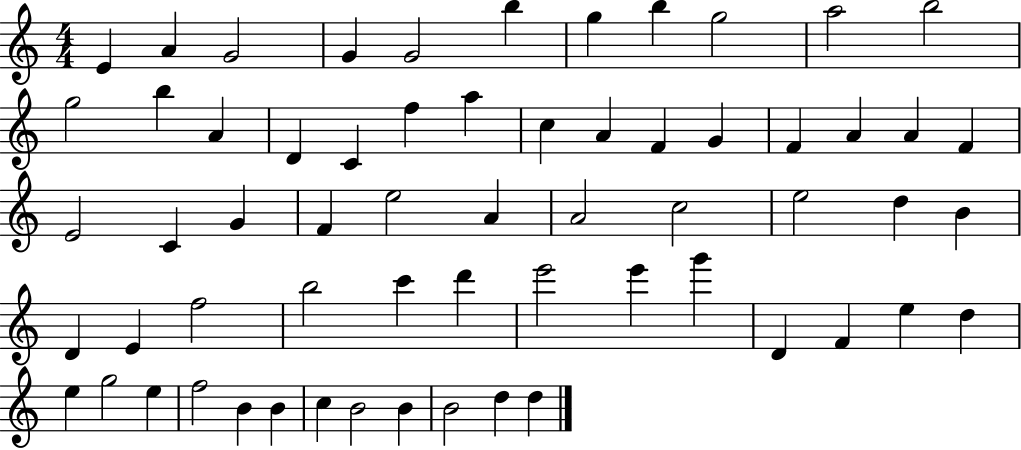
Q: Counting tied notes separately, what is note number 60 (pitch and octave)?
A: B4